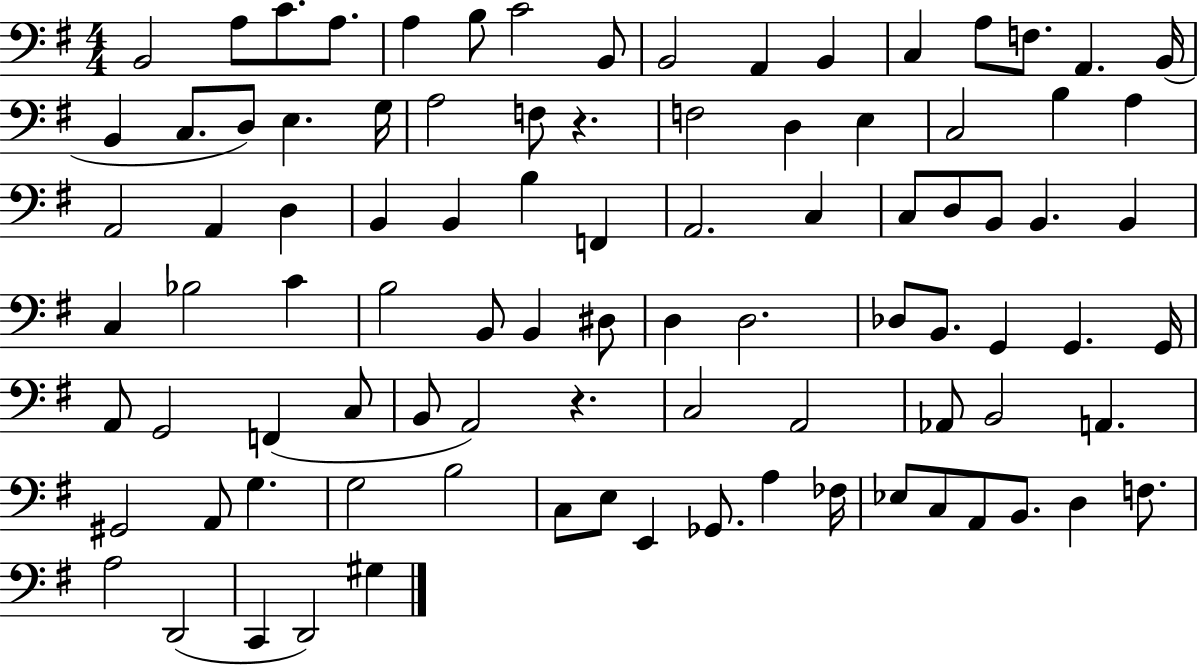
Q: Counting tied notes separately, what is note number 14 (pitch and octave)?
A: F3